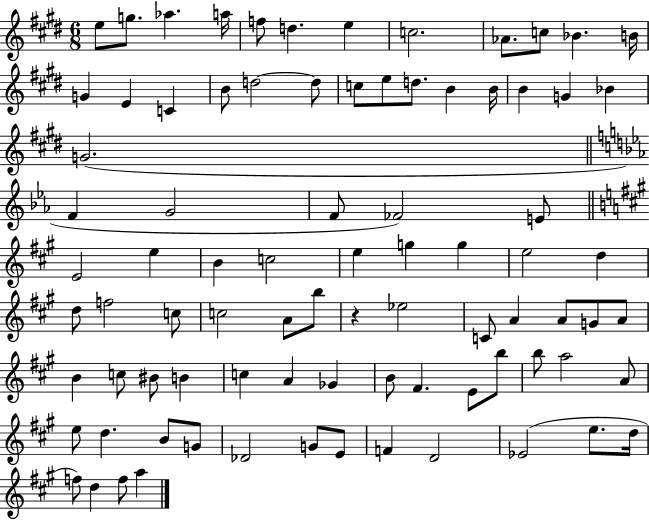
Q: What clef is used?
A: treble